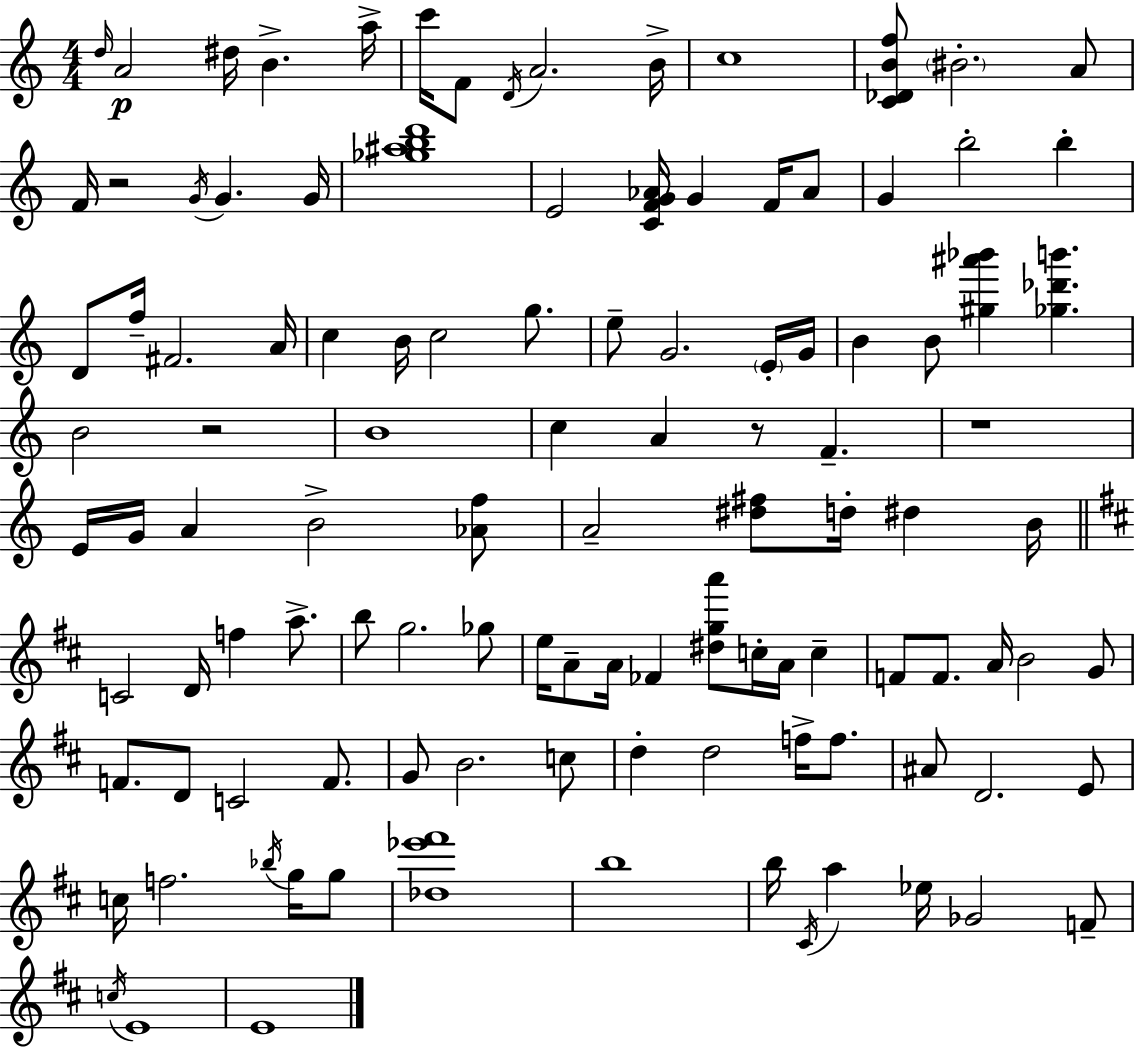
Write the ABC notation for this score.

X:1
T:
M:4/4
L:1/8
K:C
{d/2} !p!A4 ^d/2 !accent!B3 !accent!a/2 | c'/2 F {/D/2} A6 !accent!B/2 | c8 | [C_DBf] .^B6 A |
F/2 z4 {/G/2} G3 G/2 | [_g^abd']8 | E4 [CFG_A]/2 G2 F/2 _A | G2 .b4 .b2 |
D !tenuto!f/2 ^F6 A/2 | c2 B/2 c4 g3/2 | !tenuto!e G6 .E/2 G/2 | B2 B [^g^a'_b']2 [_g_d'=b']3 |
B4 z4 | B8 | c2 A2 z !tenuto!F3 | z8 |
E/2 G/2 A2 !accent!B4 [_Af] | !tenuto!A4 [^d^f] .=d/2 ^d2 B/2 ||
K:D
=C4 D/2 =f2 !accent!a3/2 | b g6 _g | e/2 !tenuto!A A/2 _F2 [^dga'] .=c/2 A/2 !tenuto!=c2 | =F =F3/2 A/2 B4 G |
=F3/2 D =C4 =F3/2 | G B6 =c | .d2 d4 !accent!=f/2 =f3/2 | ^A D6 E |
=c/2 =f6 {/_b/2} g/2 g | [_d_e'f']8 | b8 | b/2 {/C/2} a2 _e/2 _G4 !tenuto!=F |
{/=c/2} E8 | E8 |]